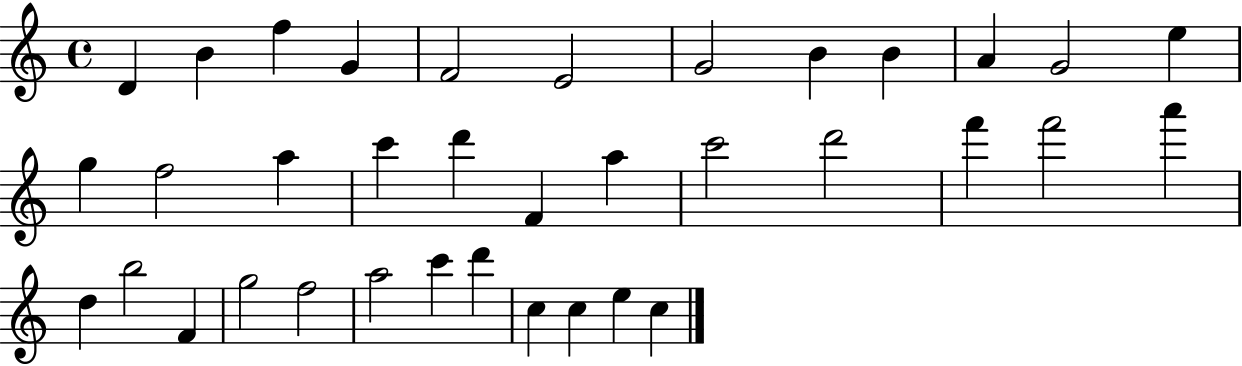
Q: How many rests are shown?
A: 0